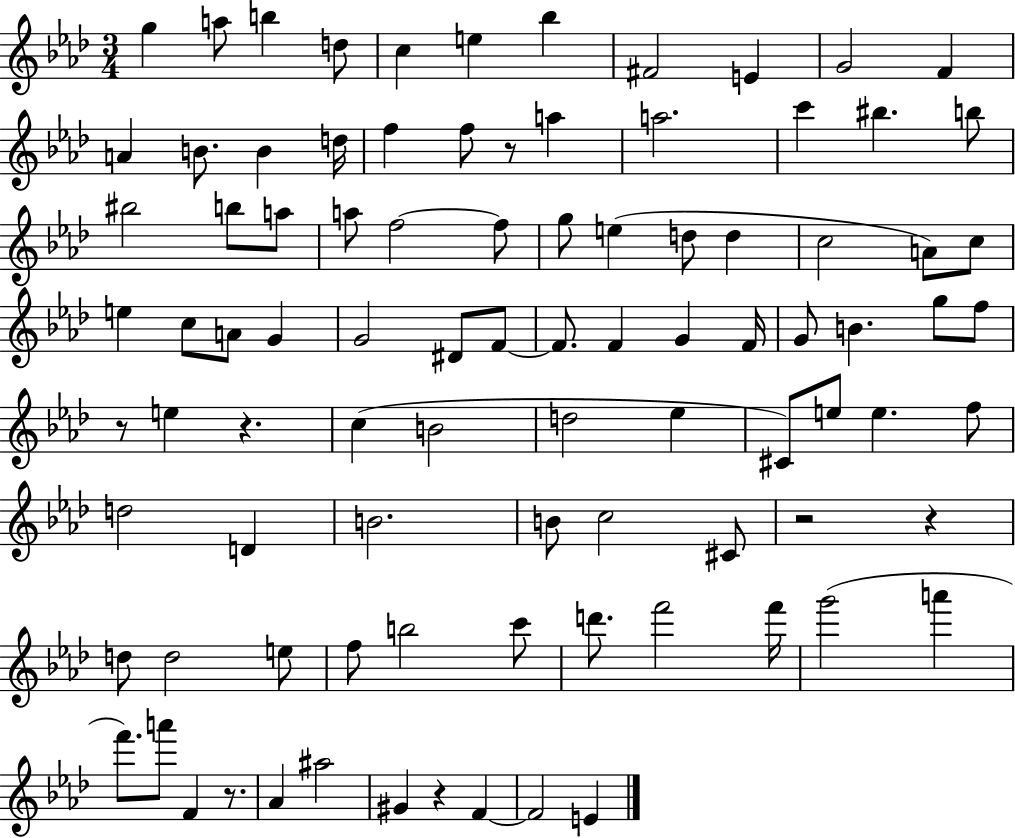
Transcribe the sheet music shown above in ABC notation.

X:1
T:
M:3/4
L:1/8
K:Ab
g2 =a =b2 =d | c2 =e2 b2 | ^F4 =E2 | G4 F2 |
=A2 =B3/2 =B2 =d/2 | f2 f z =a2 | =a6 | c'2 ^b3 =b |
^b4 =b =a | =a f4- f | g (=e2 =d =d2 | c4 =A) c |
=e2 c =A G2 | G4 ^D F- | F3/2 F2 G2 F/2 | G =B3 g f |
z =e2 z3 | (c2 =B4 | =d4 e2 | ^C) =e =e3 f |
=d4 =D2 | =B6 | =B c4 ^C | z4 z2 |
=d =d4 =e | f =b4 c' | =d'3/2 f'4 f'/2 | (g'4 =a'2 |
f'3/2) =a' F2 z3/2 | A2 ^a4 | ^G2 z2 F2- | F4 =E2 |]